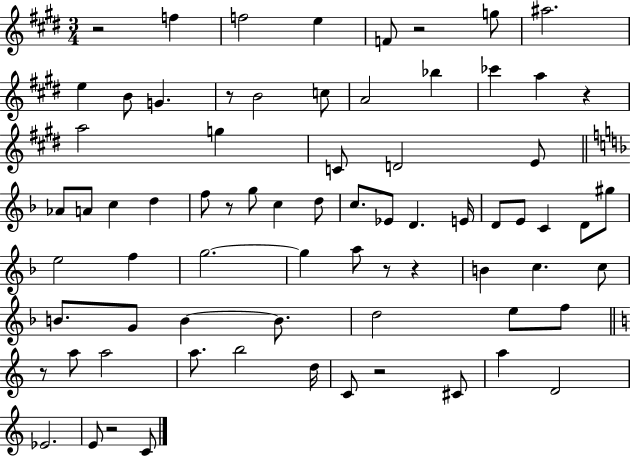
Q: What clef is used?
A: treble